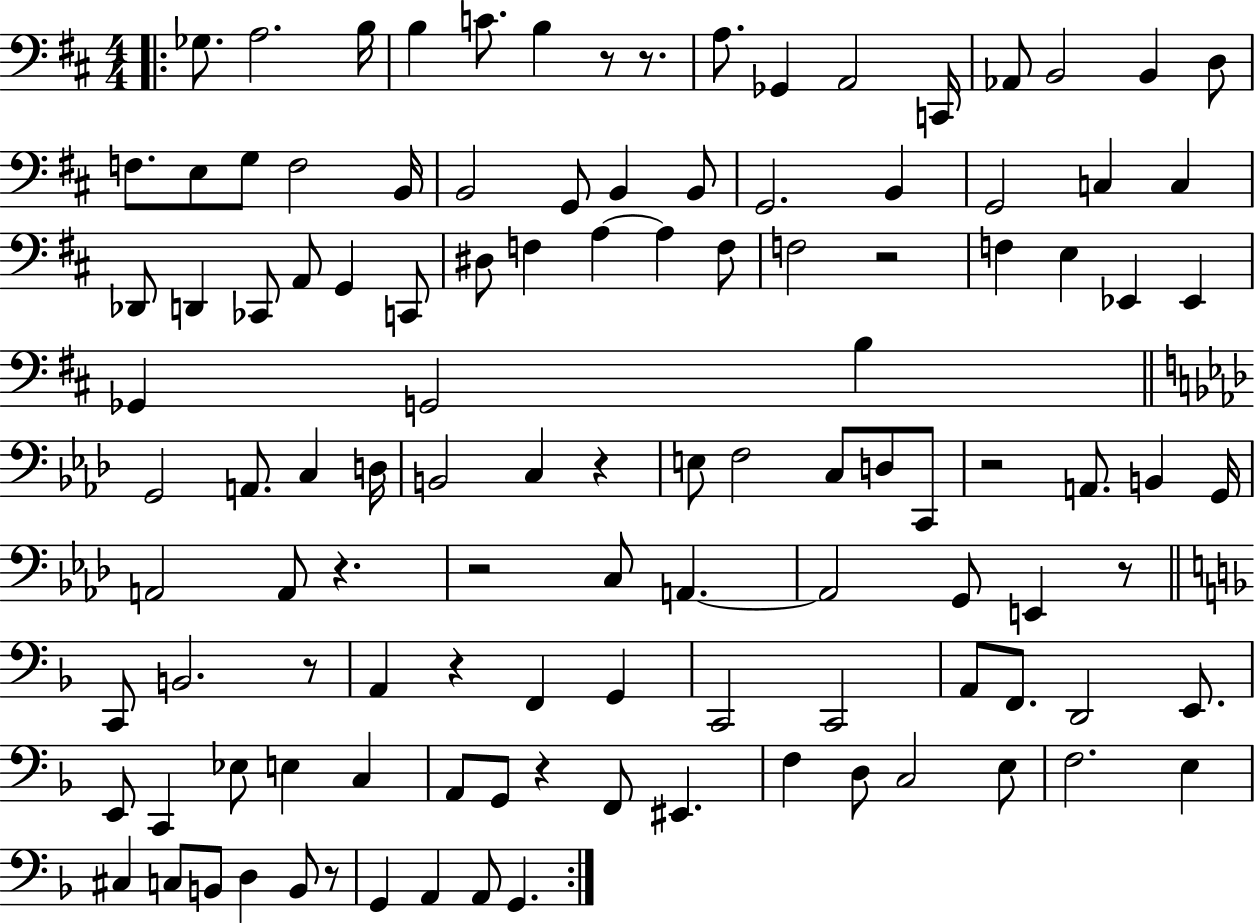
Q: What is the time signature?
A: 4/4